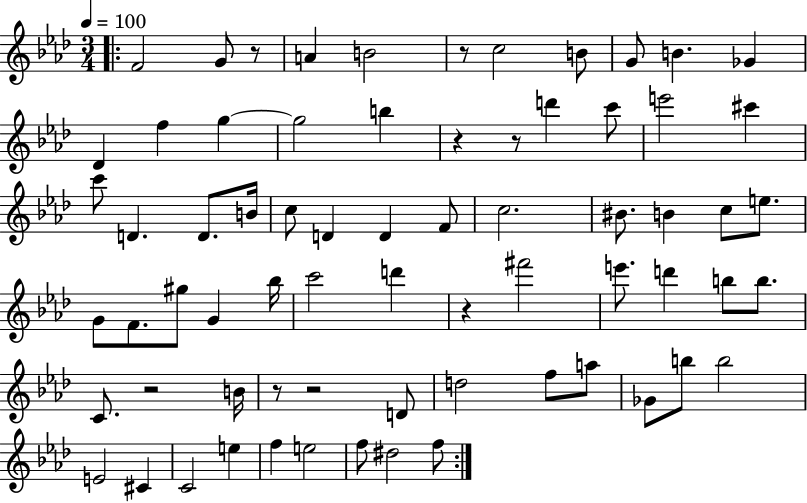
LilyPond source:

{
  \clef treble
  \numericTimeSignature
  \time 3/4
  \key aes \major
  \tempo 4 = 100
  \repeat volta 2 { \bar ".|:" f'2 g'8 r8 | a'4 b'2 | r8 c''2 b'8 | g'8 b'4. ges'4 | \break des'4 f''4 g''4~ | g''2 b''4 | r4 r8 d'''4 c'''8 | e'''2 cis'''4 | \break c'''8 d'4. d'8. b'16 | c''8 d'4 d'4 f'8 | c''2. | bis'8. b'4 c''8 e''8. | \break g'8 f'8. gis''8 g'4 bes''16 | c'''2 d'''4 | r4 fis'''2 | e'''8. d'''4 b''8 b''8. | \break c'8. r2 b'16 | r8 r2 d'8 | d''2 f''8 a''8 | ges'8 b''8 b''2 | \break e'2 cis'4 | c'2 e''4 | f''4 e''2 | f''8 dis''2 f''8 | \break }
}